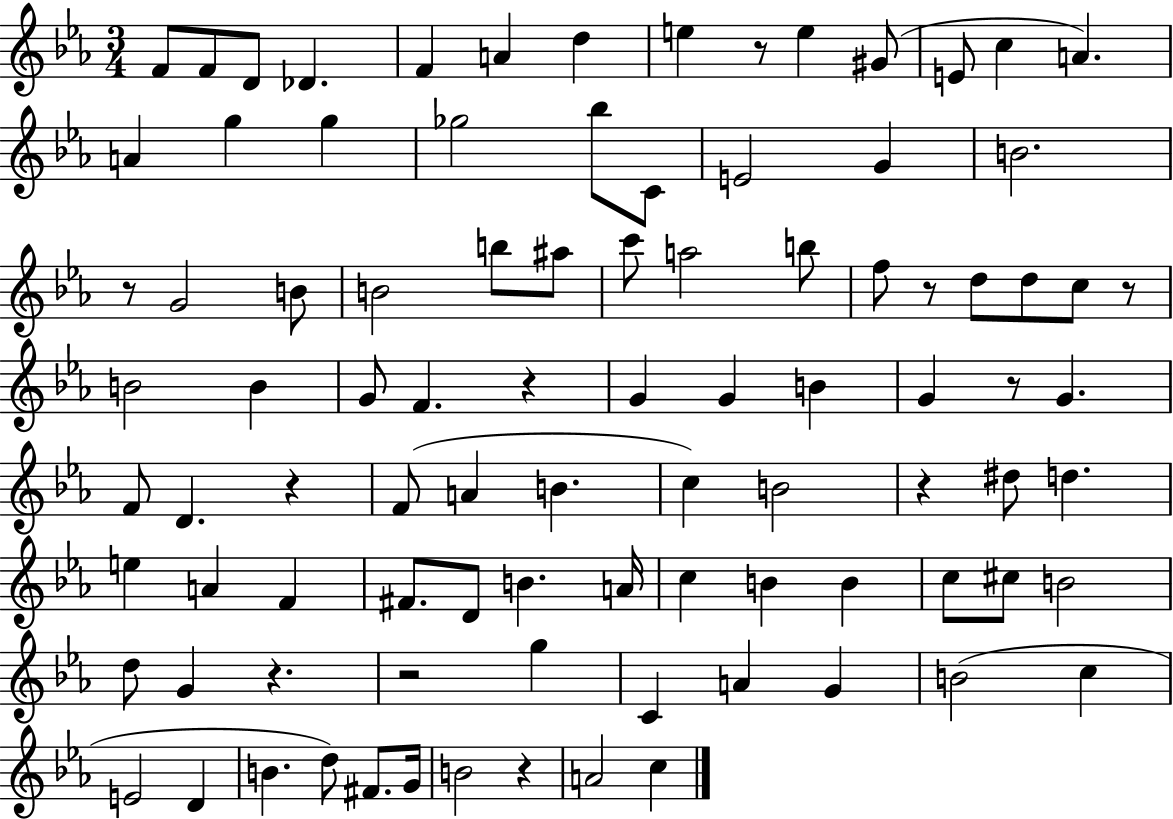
F4/e F4/e D4/e Db4/q. F4/q A4/q D5/q E5/q R/e E5/q G#4/e E4/e C5/q A4/q. A4/q G5/q G5/q Gb5/h Bb5/e C4/e E4/h G4/q B4/h. R/e G4/h B4/e B4/h B5/e A#5/e C6/e A5/h B5/e F5/e R/e D5/e D5/e C5/e R/e B4/h B4/q G4/e F4/q. R/q G4/q G4/q B4/q G4/q R/e G4/q. F4/e D4/q. R/q F4/e A4/q B4/q. C5/q B4/h R/q D#5/e D5/q. E5/q A4/q F4/q F#4/e. D4/e B4/q. A4/s C5/q B4/q B4/q C5/e C#5/e B4/h D5/e G4/q R/q. R/h G5/q C4/q A4/q G4/q B4/h C5/q E4/h D4/q B4/q. D5/e F#4/e. G4/s B4/h R/q A4/h C5/q